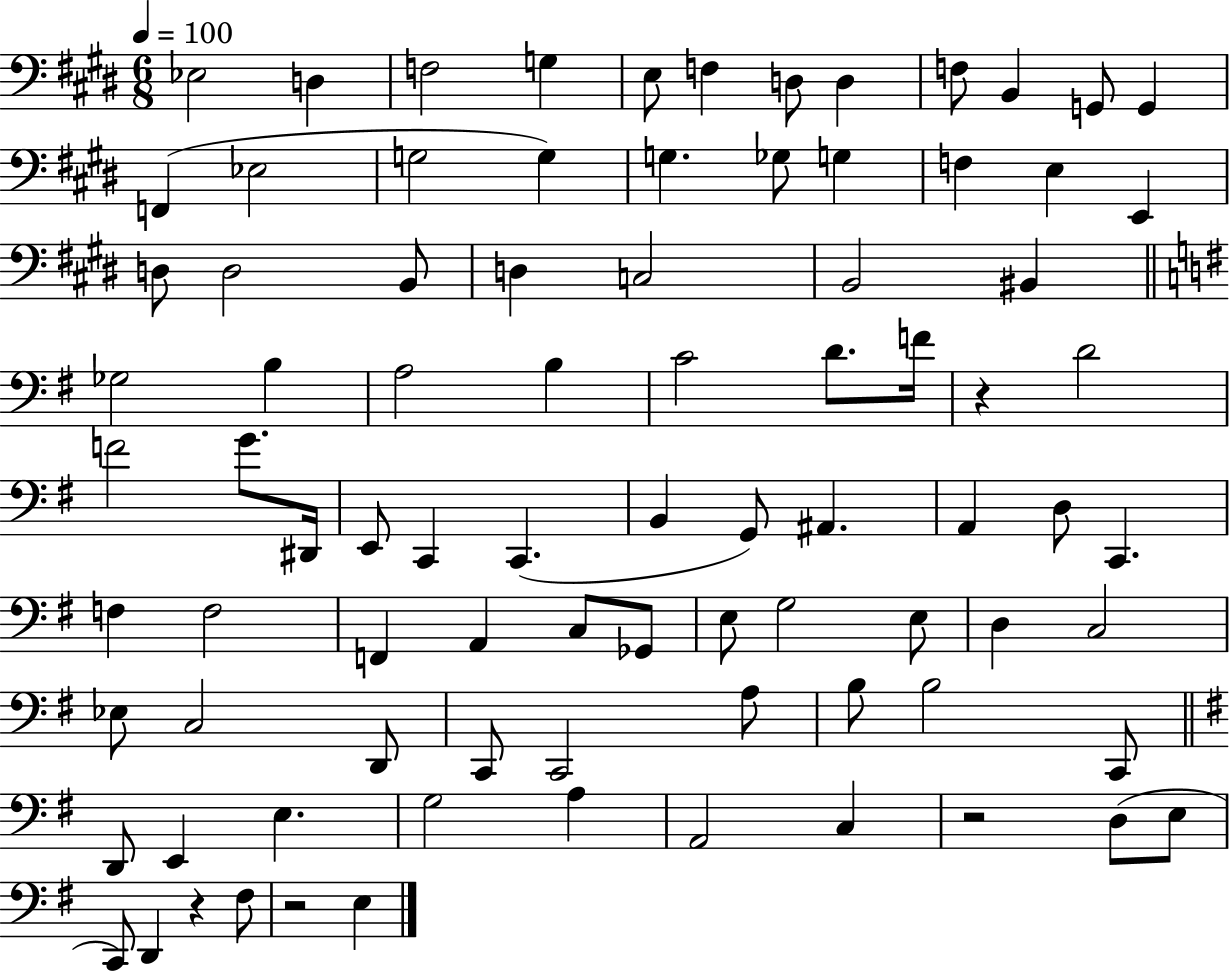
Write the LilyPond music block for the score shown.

{
  \clef bass
  \numericTimeSignature
  \time 6/8
  \key e \major
  \tempo 4 = 100
  ees2 d4 | f2 g4 | e8 f4 d8 d4 | f8 b,4 g,8 g,4 | \break f,4( ees2 | g2 g4) | g4. ges8 g4 | f4 e4 e,4 | \break d8 d2 b,8 | d4 c2 | b,2 bis,4 | \bar "||" \break \key e \minor ges2 b4 | a2 b4 | c'2 d'8. f'16 | r4 d'2 | \break f'2 g'8. dis,16 | e,8 c,4 c,4.( | b,4 g,8) ais,4. | a,4 d8 c,4. | \break f4 f2 | f,4 a,4 c8 ges,8 | e8 g2 e8 | d4 c2 | \break ees8 c2 d,8 | c,8 c,2 a8 | b8 b2 c,8 | \bar "||" \break \key g \major d,8 e,4 e4. | g2 a4 | a,2 c4 | r2 d8( e8 | \break c,8) d,4 r4 fis8 | r2 e4 | \bar "|."
}